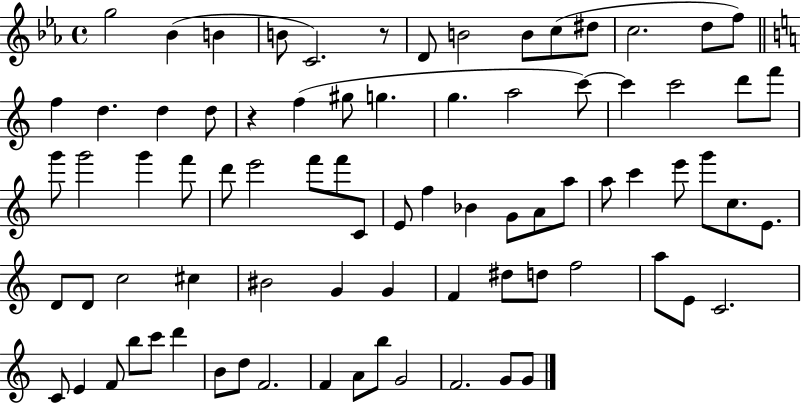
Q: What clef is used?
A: treble